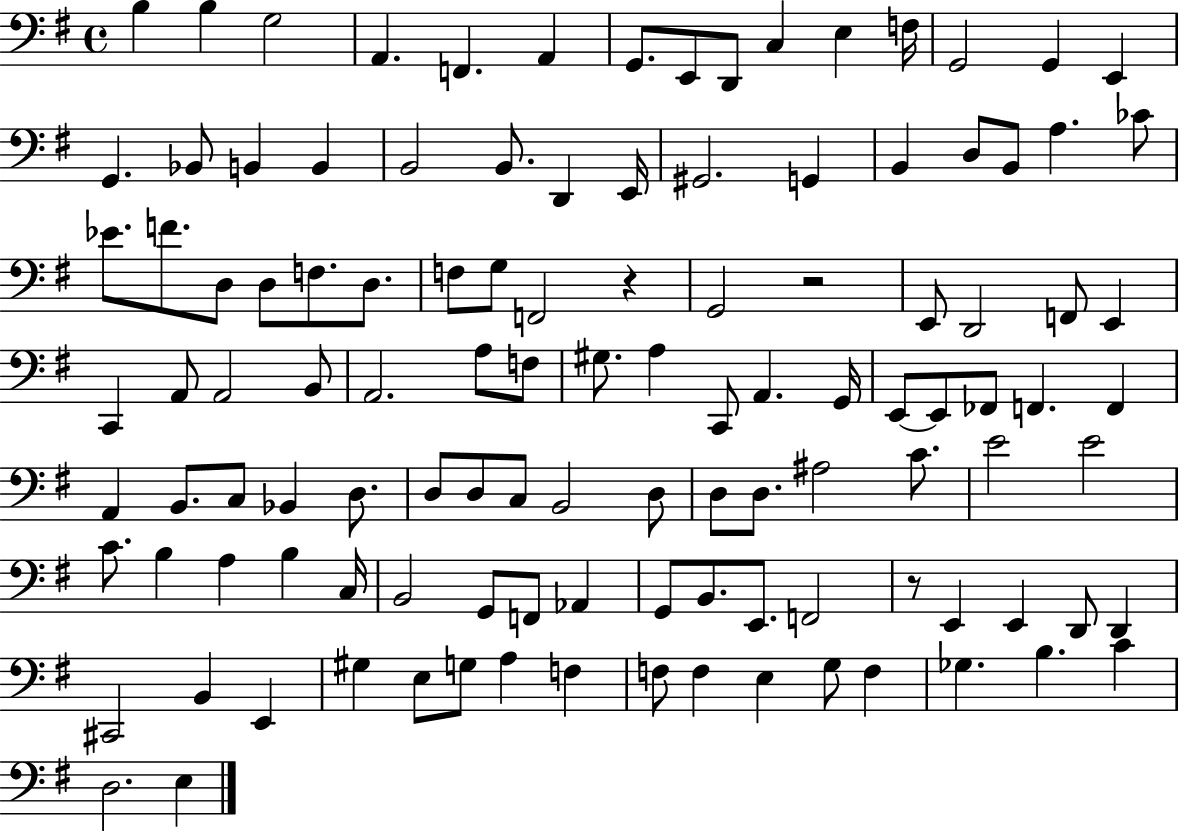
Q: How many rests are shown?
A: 3